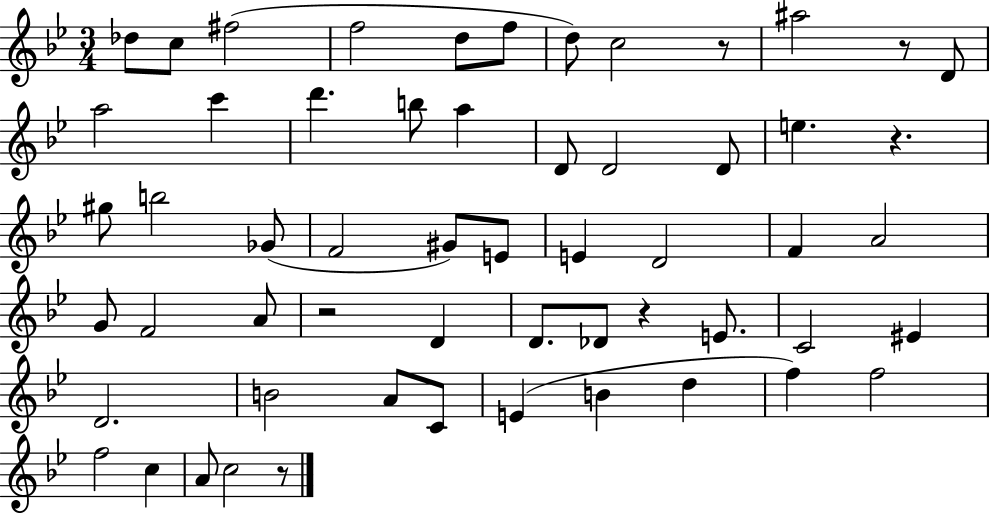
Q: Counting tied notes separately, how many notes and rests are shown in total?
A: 57